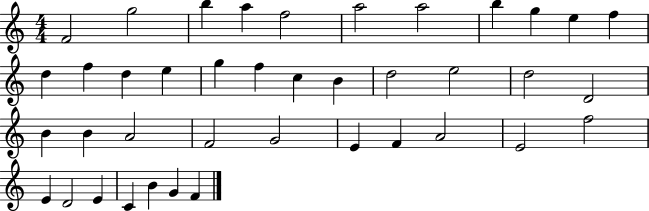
F4/h G5/h B5/q A5/q F5/h A5/h A5/h B5/q G5/q E5/q F5/q D5/q F5/q D5/q E5/q G5/q F5/q C5/q B4/q D5/h E5/h D5/h D4/h B4/q B4/q A4/h F4/h G4/h E4/q F4/q A4/h E4/h F5/h E4/q D4/h E4/q C4/q B4/q G4/q F4/q